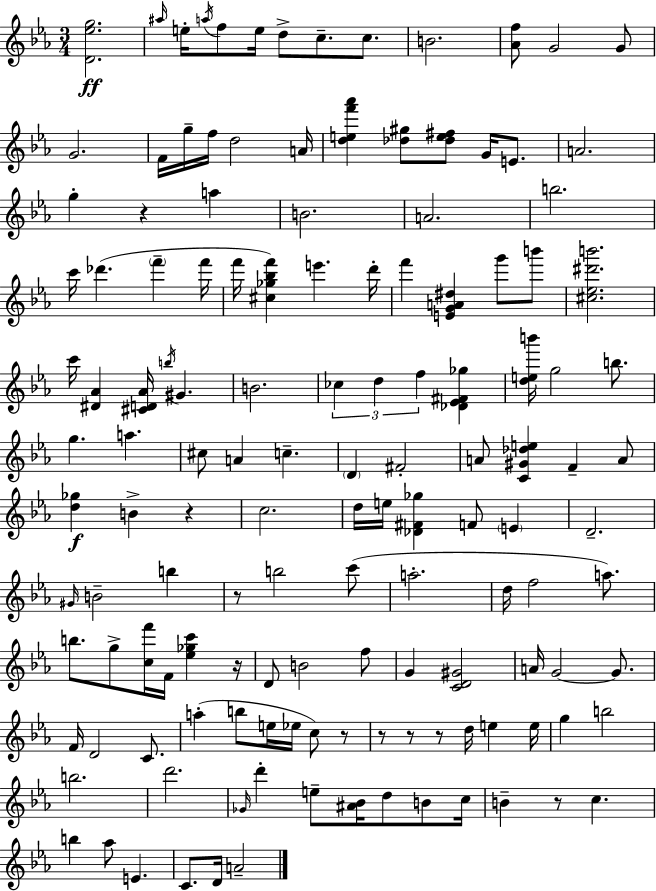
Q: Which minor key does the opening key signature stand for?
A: C minor